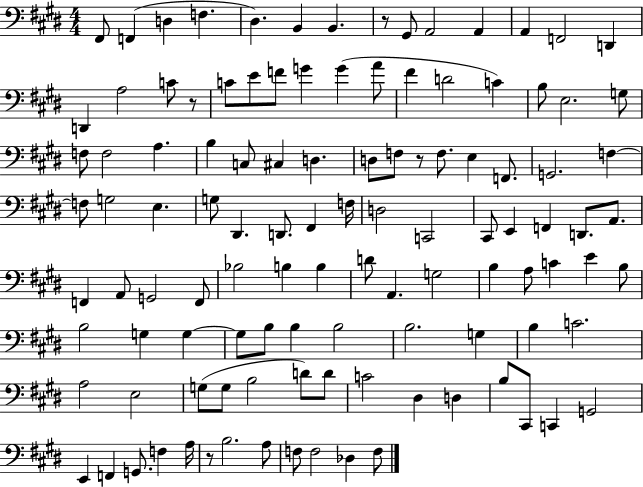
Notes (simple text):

F#2/e F2/q D3/q F3/q. D#3/q. B2/q B2/q. R/e G#2/e A2/h A2/q A2/q F2/h D2/q D2/q A3/h C4/e R/e C4/e E4/e F4/e G4/q G4/q A4/e F#4/q D4/h C4/q B3/e E3/h. G3/e F3/e F3/h A3/q. B3/q C3/e C#3/q D3/q. D3/e F3/e R/e F3/e. E3/q F2/e. G2/h. F3/q F3/e G3/h E3/q. G3/e D#2/q. D2/e. F#2/q F3/s D3/h C2/h C#2/e E2/q F2/q D2/e. A2/e. F2/q A2/e G2/h F2/e Bb3/h B3/q B3/q D4/e A2/q. G3/h B3/q A3/e C4/q E4/q B3/e B3/h G3/q G3/q G3/e B3/e B3/q B3/h B3/h. G3/q B3/q C4/h. A3/h E3/h G3/e G3/e B3/h D4/e D4/e C4/h D#3/q D3/q B3/e C#2/e C2/q G2/h E2/q F2/q G2/e. F3/q A3/s R/e B3/h. A3/e F3/e F3/h Db3/q F3/e